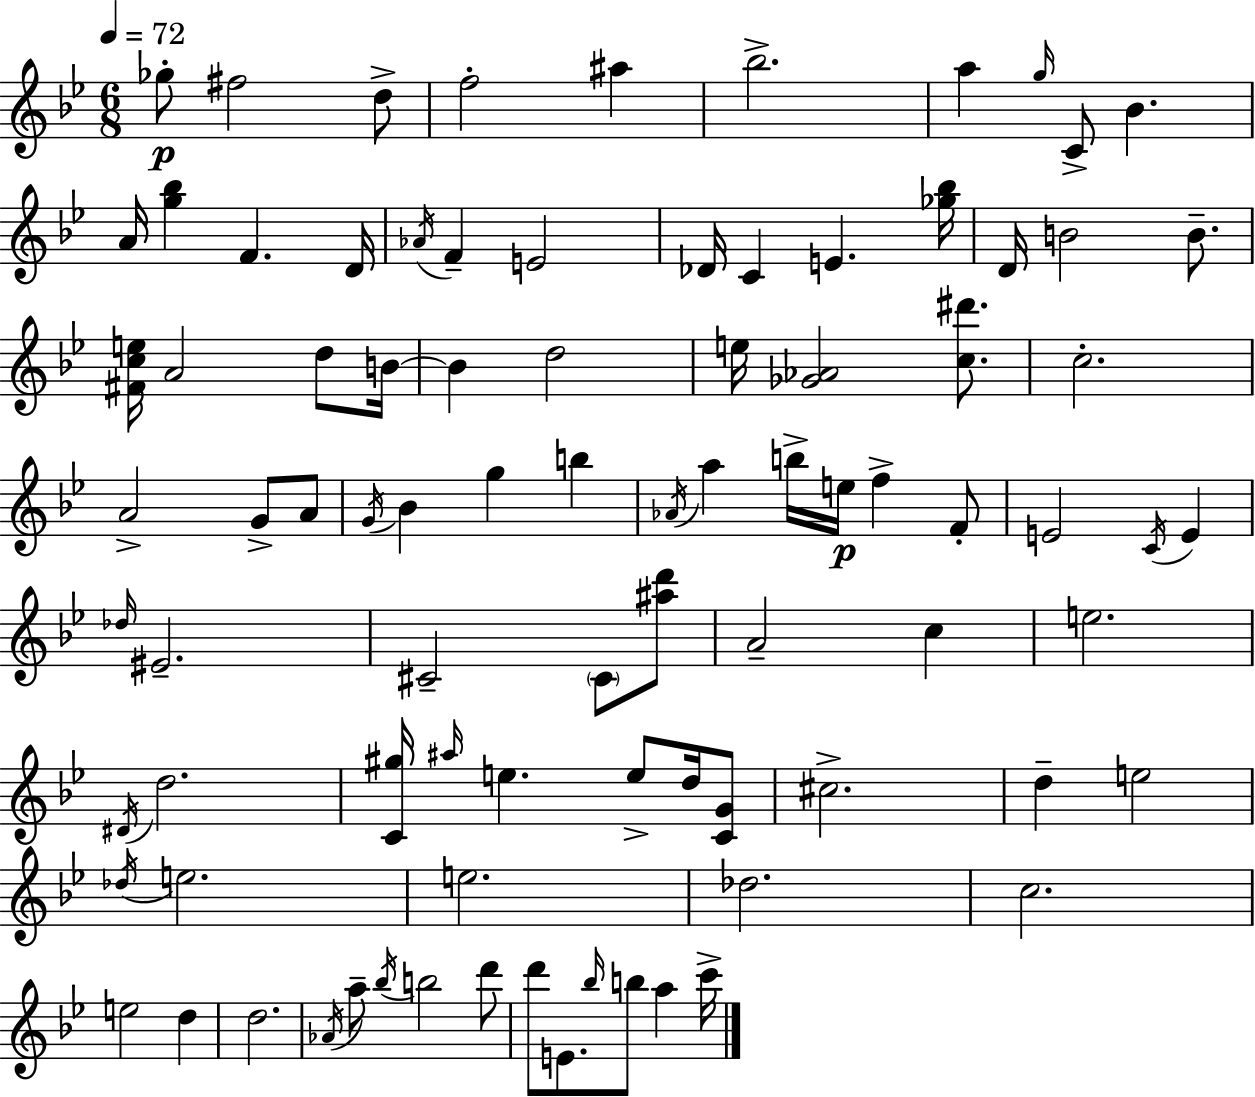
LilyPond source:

{
  \clef treble
  \numericTimeSignature
  \time 6/8
  \key g \minor
  \tempo 4 = 72
  ges''8-.\p fis''2 d''8-> | f''2-. ais''4 | bes''2.-> | a''4 \grace { g''16 } c'8-> bes'4. | \break a'16 <g'' bes''>4 f'4. d'16 | \acciaccatura { aes'16 } f'4-- e'2 | des'16 c'4 e'4. <ges'' bes''>16 | d'16 b'2 b'8.-- | \break <fis' c'' e''>16 a'2 d''8 b'16~ | b'4 d''2 | e''16 <ges' aes'>2 <c'' dis'''>8. | c''2.-. | \break a'2-> g'8-> a'8 | \acciaccatura { g'16 } bes'4 g''4 b''4 | \acciaccatura { aes'16 } a''4 b''16-> e''16\p f''4-> f'8-. | e'2 \acciaccatura { c'16 } e'4 | \break \grace { des''16 } eis'2.-- | cis'2-- \parenthesize cis'8 <ais'' d'''>8 | a'2-- c''4 | e''2. | \break \acciaccatura { dis'16 } d''2. | <c' gis''>16 \grace { ais''16 } e''4. e''8-> d''16 <c' g'>8 | cis''2.-> | d''4-- e''2 | \break \acciaccatura { des''16 } e''2. | e''2. | des''2. | c''2. | \break e''2 d''4 | d''2. | \acciaccatura { aes'16 } a''8-- \acciaccatura { bes''16 } b''2 d'''8 | d'''8 e'8. \grace { bes''16 } b''8 a''4 c'''16-> | \break \bar "|."
}